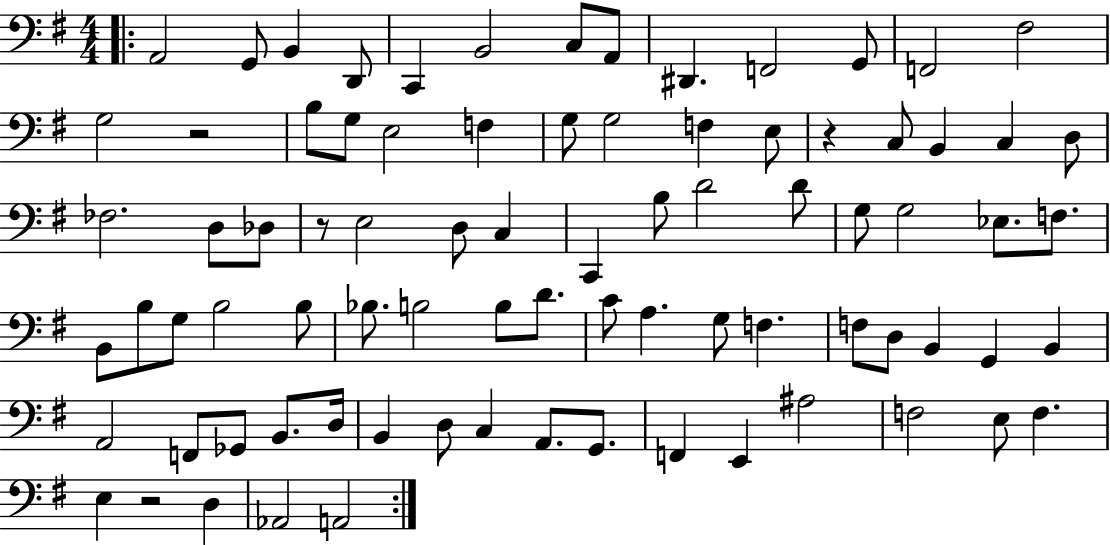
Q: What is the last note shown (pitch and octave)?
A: A2